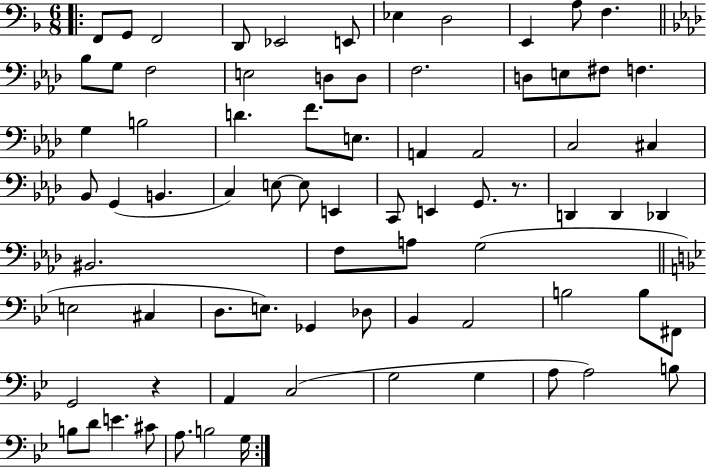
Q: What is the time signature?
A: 6/8